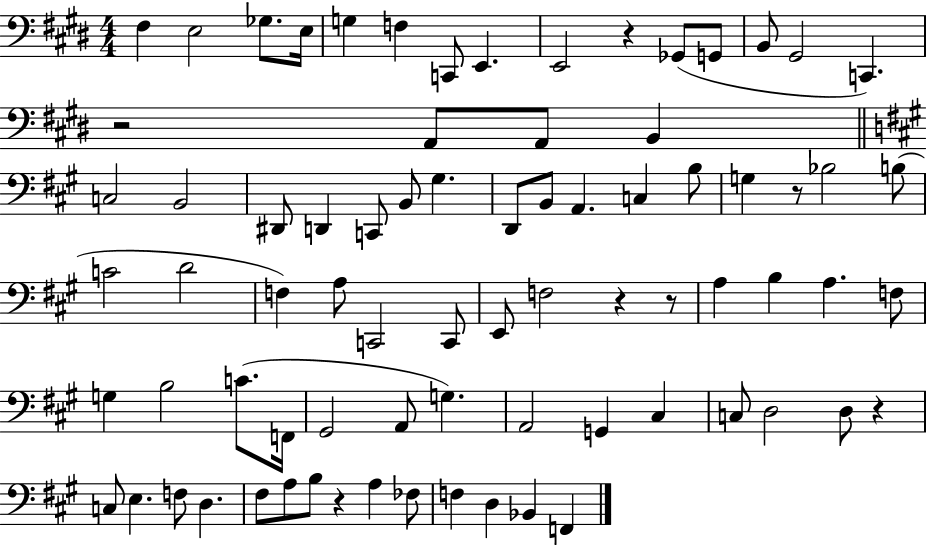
F#3/q E3/h Gb3/e. E3/s G3/q F3/q C2/e E2/q. E2/h R/q Gb2/e G2/e B2/e G#2/h C2/q. R/h A2/e A2/e B2/q C3/h B2/h D#2/e D2/q C2/e B2/e G#3/q. D2/e B2/e A2/q. C3/q B3/e G3/q R/e Bb3/h B3/e C4/h D4/h F3/q A3/e C2/h C2/e E2/e F3/h R/q R/e A3/q B3/q A3/q. F3/e G3/q B3/h C4/e. F2/s G#2/h A2/e G3/q. A2/h G2/q C#3/q C3/e D3/h D3/e R/q C3/e E3/q. F3/e D3/q. F#3/e A3/e B3/e R/q A3/q Fb3/e F3/q D3/q Bb2/q F2/q